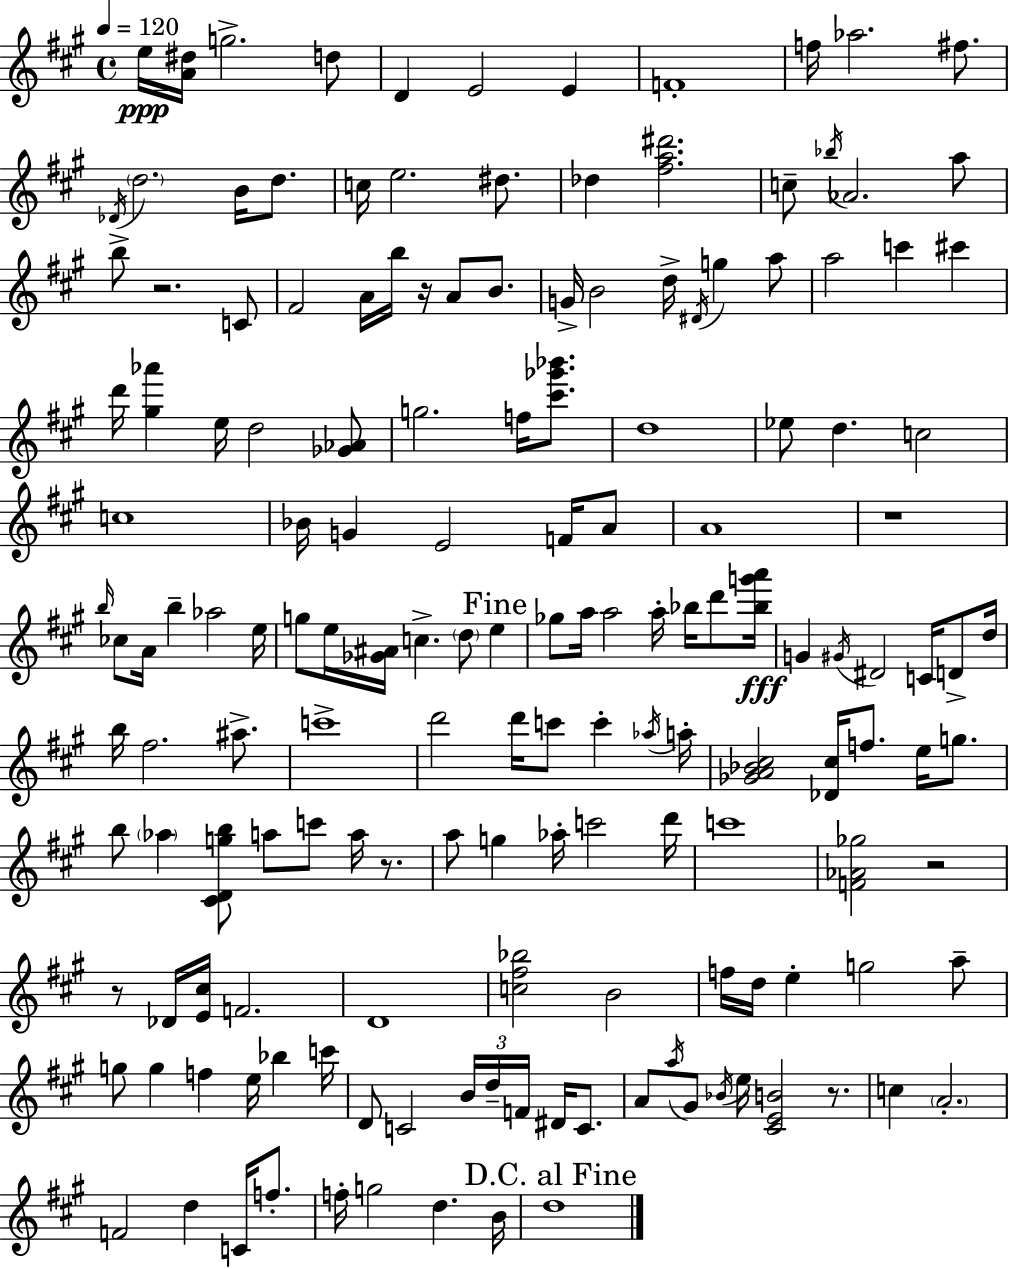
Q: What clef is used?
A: treble